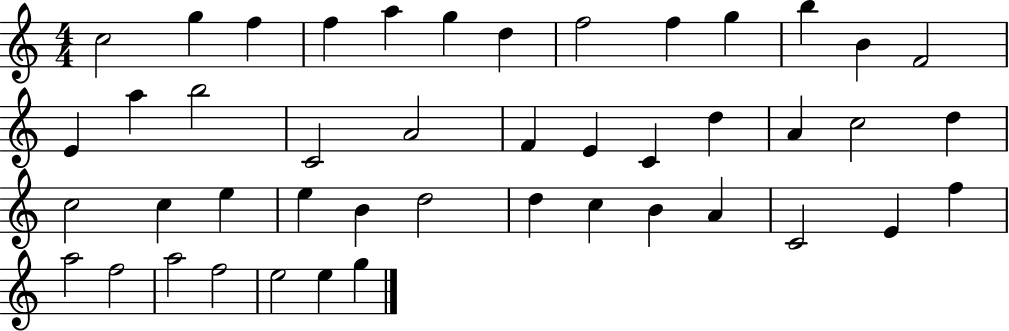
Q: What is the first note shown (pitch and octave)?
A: C5